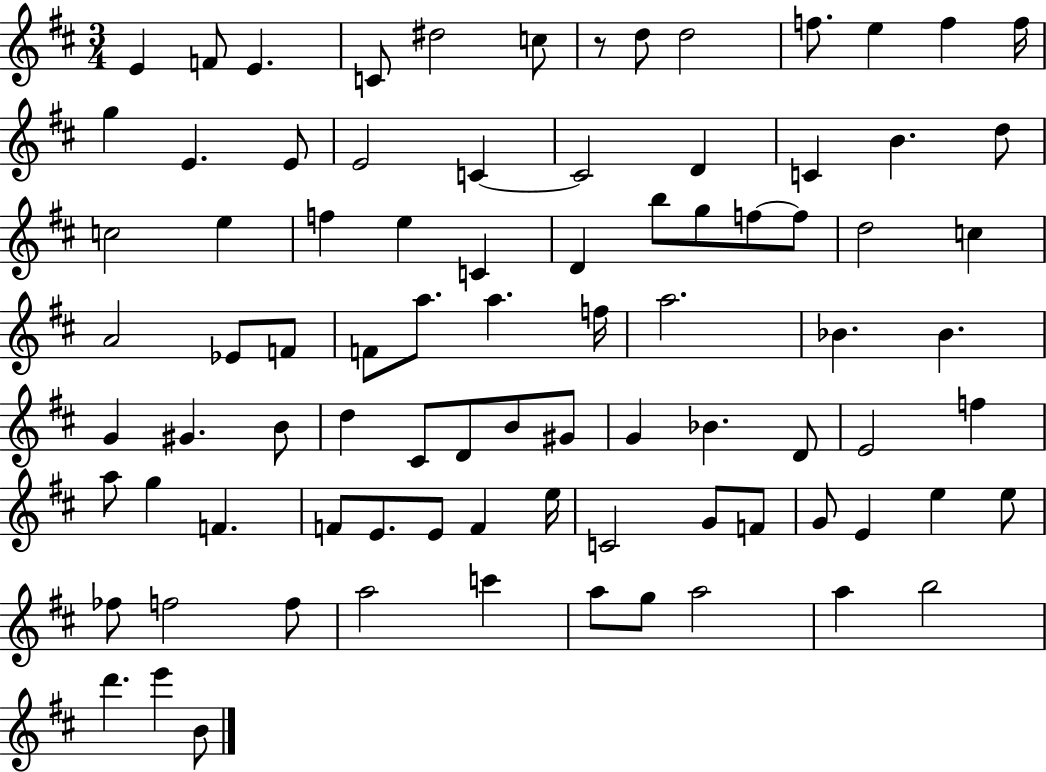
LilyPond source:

{
  \clef treble
  \numericTimeSignature
  \time 3/4
  \key d \major
  e'4 f'8 e'4. | c'8 dis''2 c''8 | r8 d''8 d''2 | f''8. e''4 f''4 f''16 | \break g''4 e'4. e'8 | e'2 c'4~ | c'2 d'4 | c'4 b'4. d''8 | \break c''2 e''4 | f''4 e''4 c'4 | d'4 b''8 g''8 f''8~ f''8 | d''2 c''4 | \break a'2 ees'8 f'8 | f'8 a''8. a''4. f''16 | a''2. | bes'4. bes'4. | \break g'4 gis'4. b'8 | d''4 cis'8 d'8 b'8 gis'8 | g'4 bes'4. d'8 | e'2 f''4 | \break a''8 g''4 f'4. | f'8 e'8. e'8 f'4 e''16 | c'2 g'8 f'8 | g'8 e'4 e''4 e''8 | \break fes''8 f''2 f''8 | a''2 c'''4 | a''8 g''8 a''2 | a''4 b''2 | \break d'''4. e'''4 b'8 | \bar "|."
}